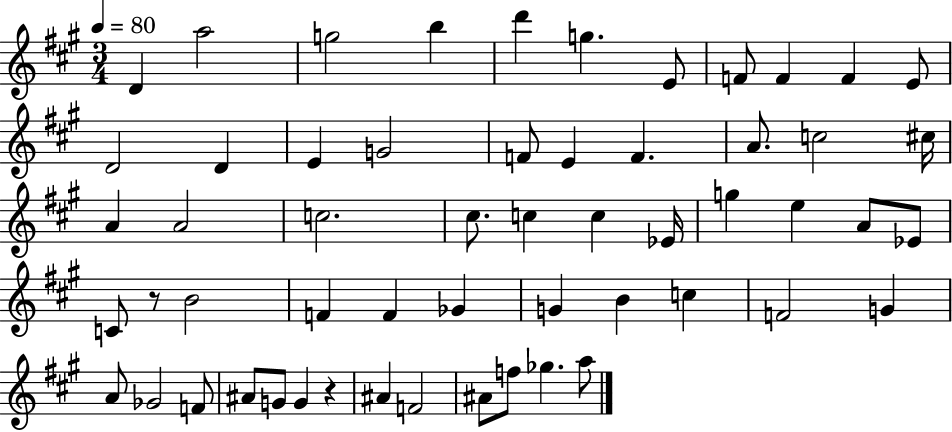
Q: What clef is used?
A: treble